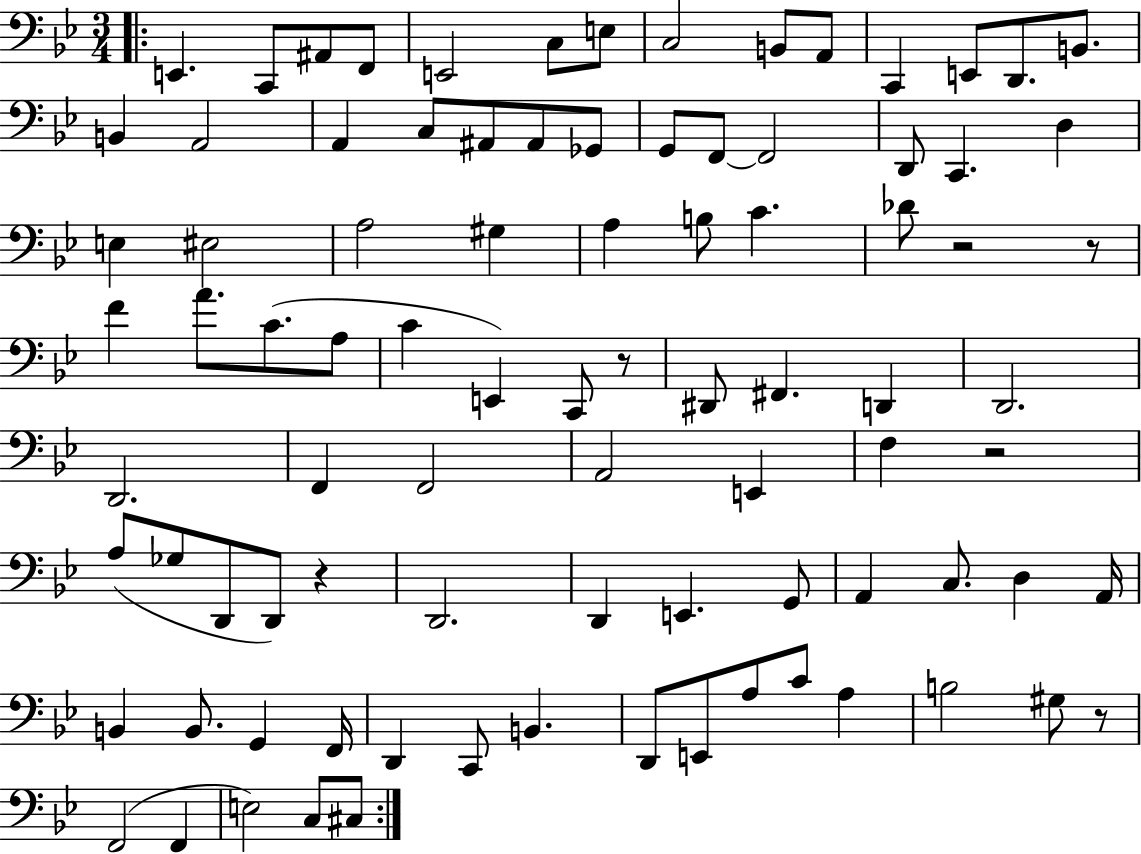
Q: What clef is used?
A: bass